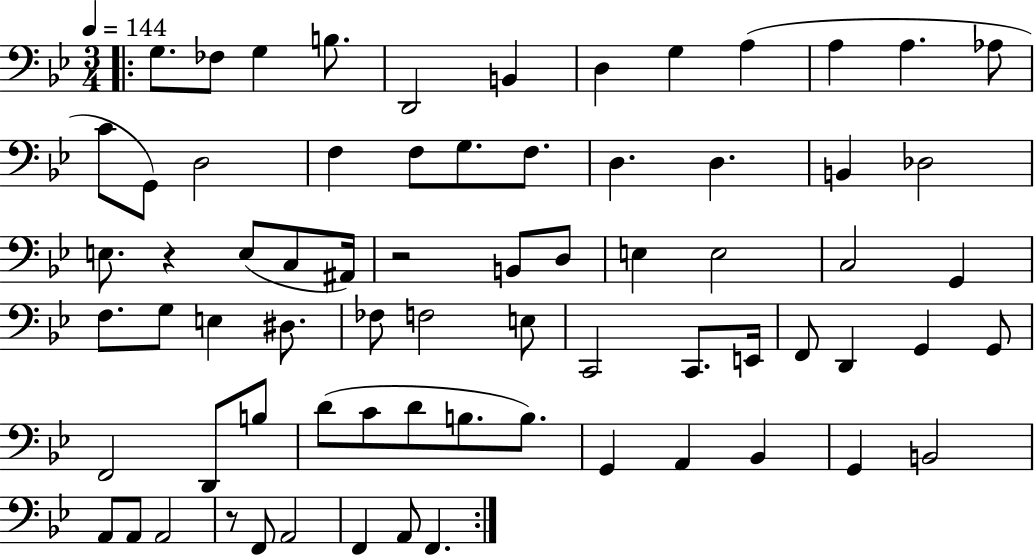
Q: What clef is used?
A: bass